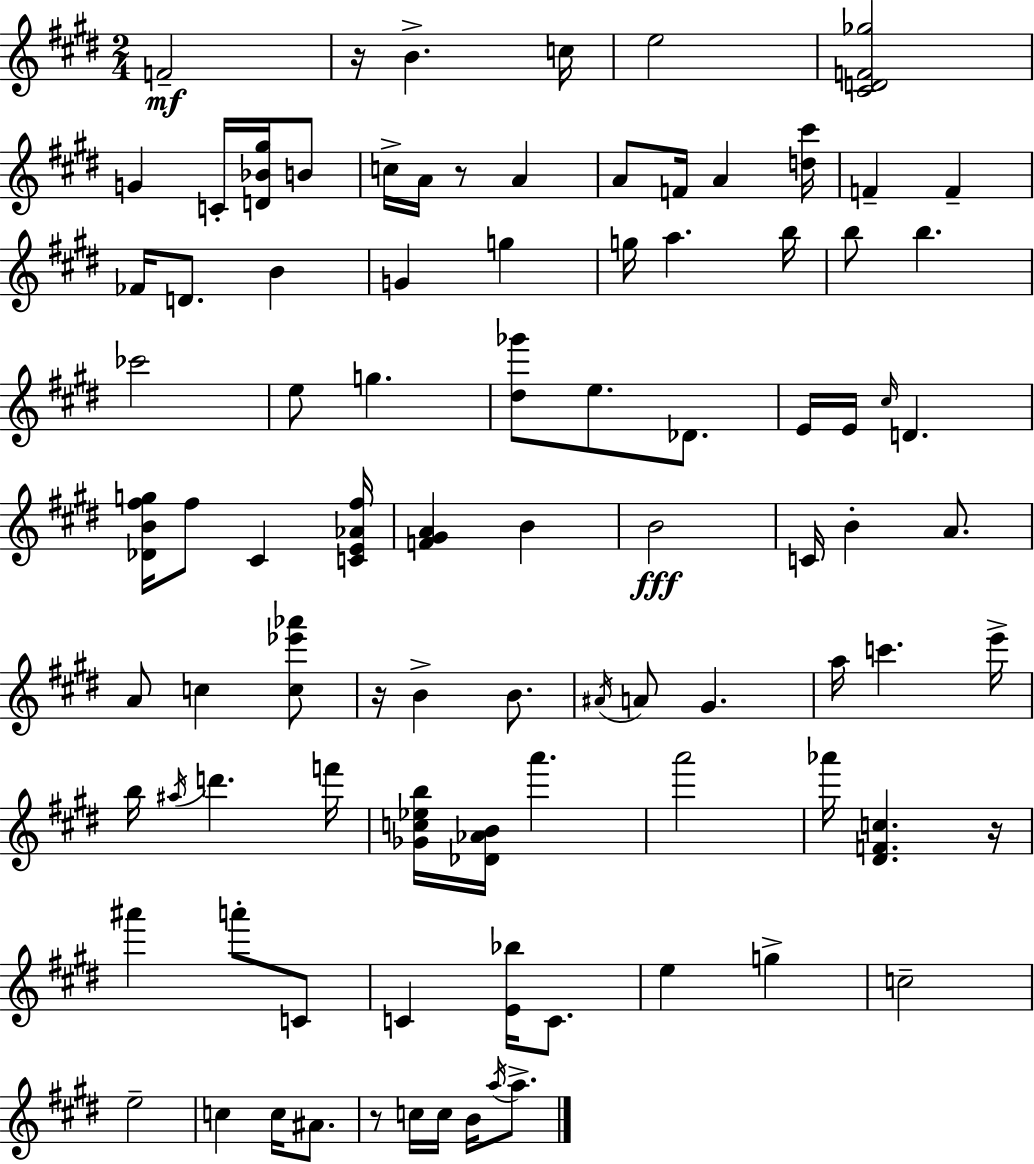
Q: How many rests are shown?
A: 5